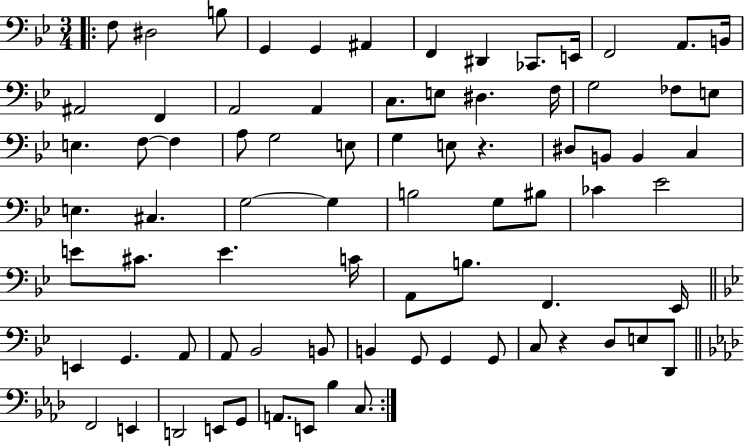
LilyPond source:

{
  \clef bass
  \numericTimeSignature
  \time 3/4
  \key bes \major
  \repeat volta 2 { \bar ".|:" f8 dis2 b8 | g,4 g,4 ais,4 | f,4 dis,4 ces,8. e,16 | f,2 a,8. b,16 | \break ais,2 f,4 | a,2 a,4 | c8. e8 dis4. f16 | g2 fes8 e8 | \break e4. f8~ f4 | a8 g2 e8 | g4 e8 r4. | dis8 b,8 b,4 c4 | \break e4. cis4. | g2~ g4 | b2 g8 bis8 | ces'4 ees'2 | \break e'8 cis'8. e'4. c'16 | a,8 b8. f,4. ees,16 | \bar "||" \break \key bes \major e,4 g,4. a,8 | a,8 bes,2 b,8 | b,4 g,8 g,4 g,8 | c8 r4 d8 e8 d,8 | \break \bar "||" \break \key aes \major f,2 e,4 | d,2 e,8 g,8 | a,8. e,8 bes4 c8. | }
}